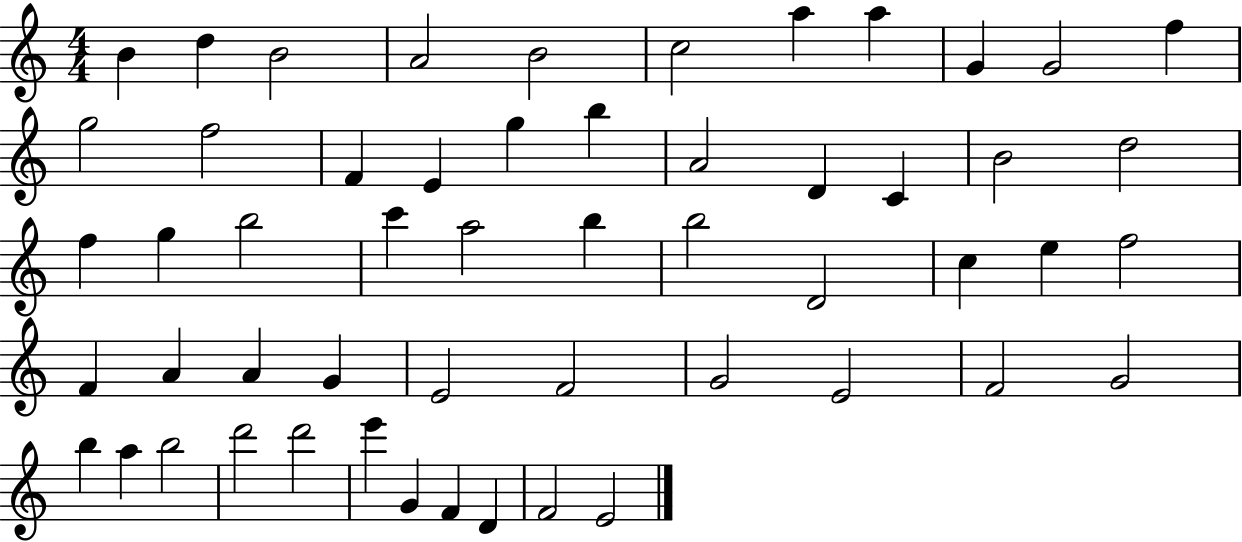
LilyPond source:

{
  \clef treble
  \numericTimeSignature
  \time 4/4
  \key c \major
  b'4 d''4 b'2 | a'2 b'2 | c''2 a''4 a''4 | g'4 g'2 f''4 | \break g''2 f''2 | f'4 e'4 g''4 b''4 | a'2 d'4 c'4 | b'2 d''2 | \break f''4 g''4 b''2 | c'''4 a''2 b''4 | b''2 d'2 | c''4 e''4 f''2 | \break f'4 a'4 a'4 g'4 | e'2 f'2 | g'2 e'2 | f'2 g'2 | \break b''4 a''4 b''2 | d'''2 d'''2 | e'''4 g'4 f'4 d'4 | f'2 e'2 | \break \bar "|."
}